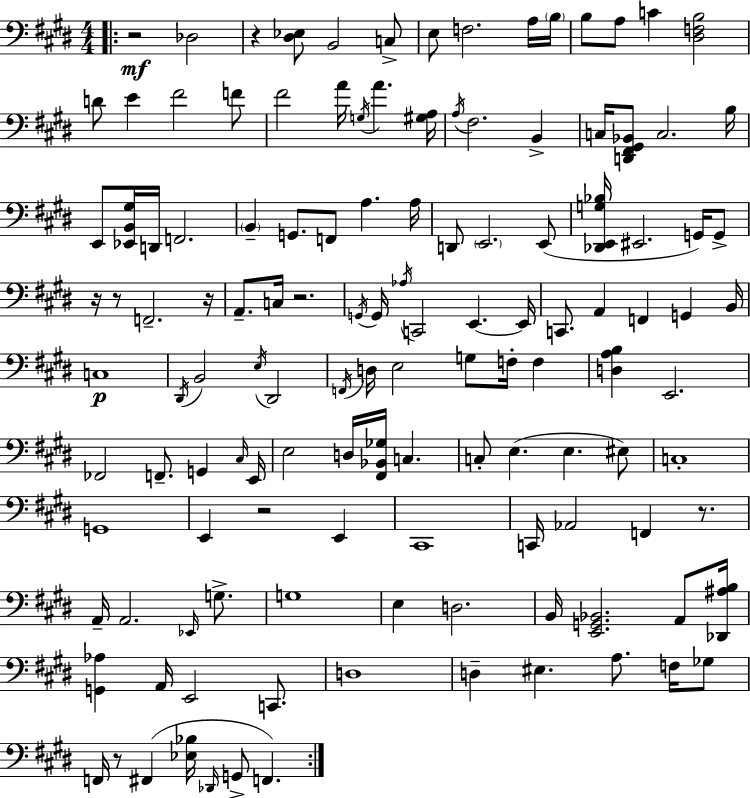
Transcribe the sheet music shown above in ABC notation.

X:1
T:
M:4/4
L:1/8
K:E clef=bass
|: !mf!z4 _D,4 | z2 [D,_E,] B,,4 !accent!=C, | E, =F,6 A,/2 B,/2 | B, A, =C2 [D,=F,B,]4 |
=D E2 F4 =F | F4 A/2 {/=G,/2} A3 [^G,A,]/2 | {/A,/2} F,6 !accent!B,,2 | =C,/2 [=D,,F,,G,,_B,,] =C,6 =B,/2 |
E,, [_E,,B,,G,]/2 =D,,/2 =F,,6 | !tenuto!B,,2 =G,,3/2 =F,, A,3 A,/2 | =D,, E,,6 (E,, | [_D,,E,,=G,_B,]/2 ^E,,6 =G,,/2) !accent!=G,, |
z/2 z !tenuto!=F,,6 z/2 | !tenuto!A,,3/2 =C,/2 z6 | {/=G,,/2} =G,,/2 {/_A,/2} =C,,4 E,,3- E,,/2 | =C,,3/2 A,,2 =F,,2 =G,,2 B,,/2 |
!p!=C,8 | {/D,,/2} B,,4 {/E,/2} D,,4 | {/=F,,/2} =D,/2 E,4 =G, .=F,/2 =F,2 | [=D,A,B,]2 E,,6 |
_F,,4 !tenuto!=F,,3/2 =G,,2 {C,/2} E,,/2 | E,4 =D,/2 [F,,_B,,_G,]/2 =C,3 | .=C, (E,3 E,3 ^E,) | .=C,8 |
=G,,8 | E,,2 z4 E,,2 | C,,8 | =C,,/2 _A,,4 =F,,2 z3/2 |
!tenuto!A,,/2 A,,6 {_E,,/2} !accent!=G,3/2 | =G,8 | E,2 =D,6 | B,,/2 [E,,=G,,_B,,]6 A,, [_D,,^A,=B,]/2 |
[=G,,_A,]2 =A,,/2 E,,4 =C,,3/2 | =D,8 | !tenuto!=D,2 ^E,3 A,3/2 =F,/2 _G, | =F,,/2 z (^F,,2 [_E,_B,]/2 {_D,,/2} !accent!=G,, =F,,3) :|